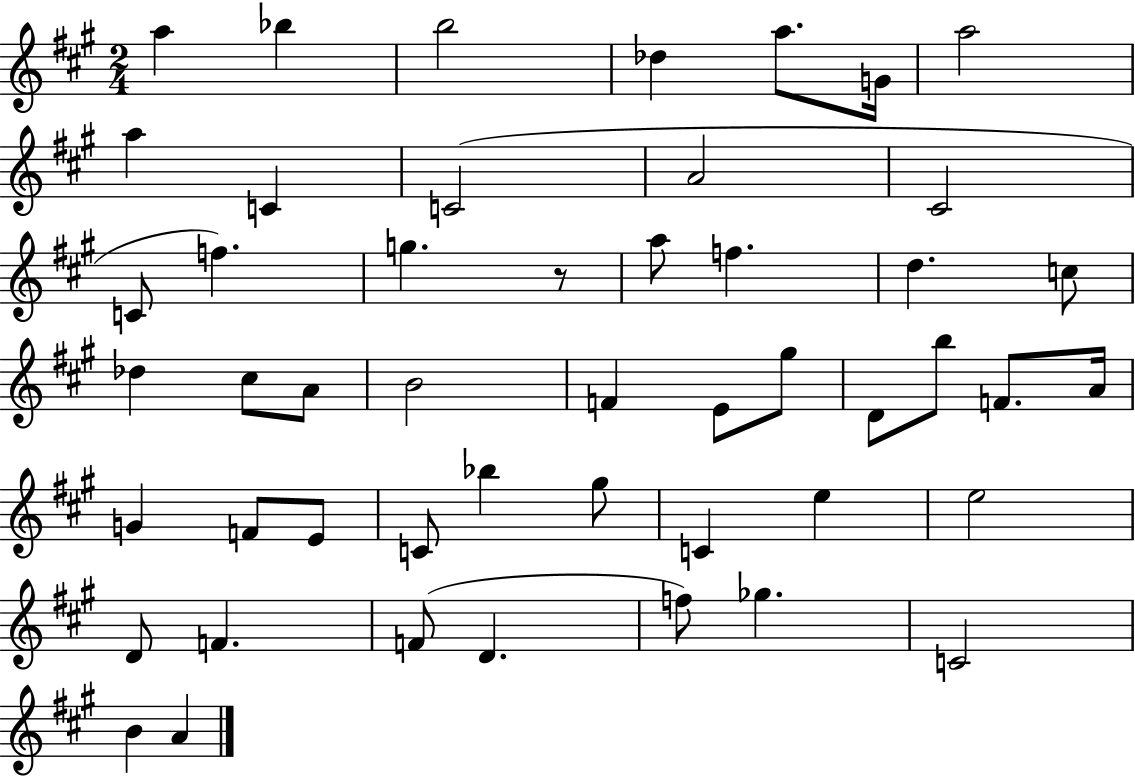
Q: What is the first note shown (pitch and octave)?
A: A5